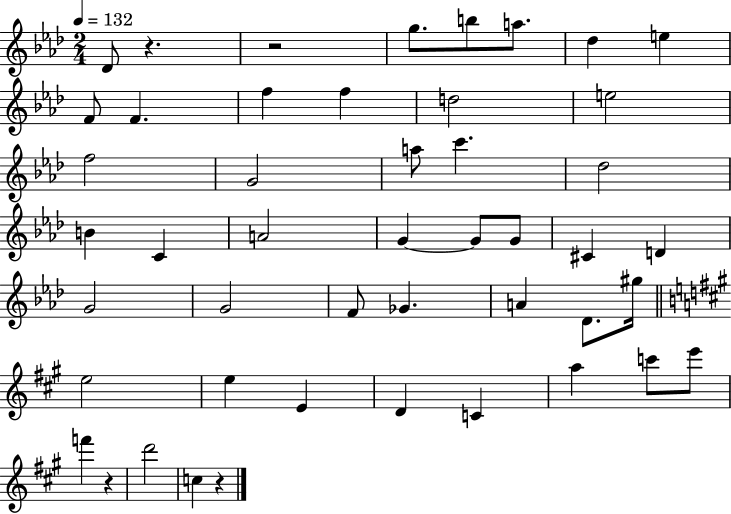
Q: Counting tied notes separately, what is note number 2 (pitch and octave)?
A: G5